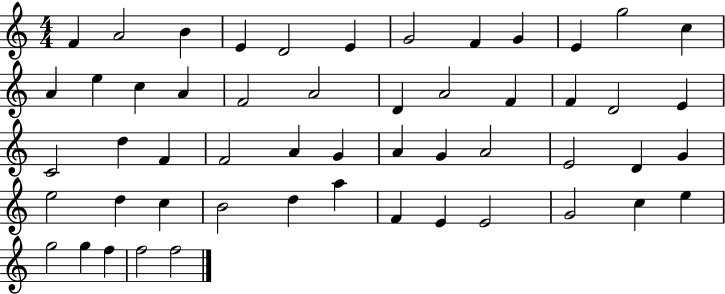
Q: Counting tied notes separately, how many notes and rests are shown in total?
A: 53